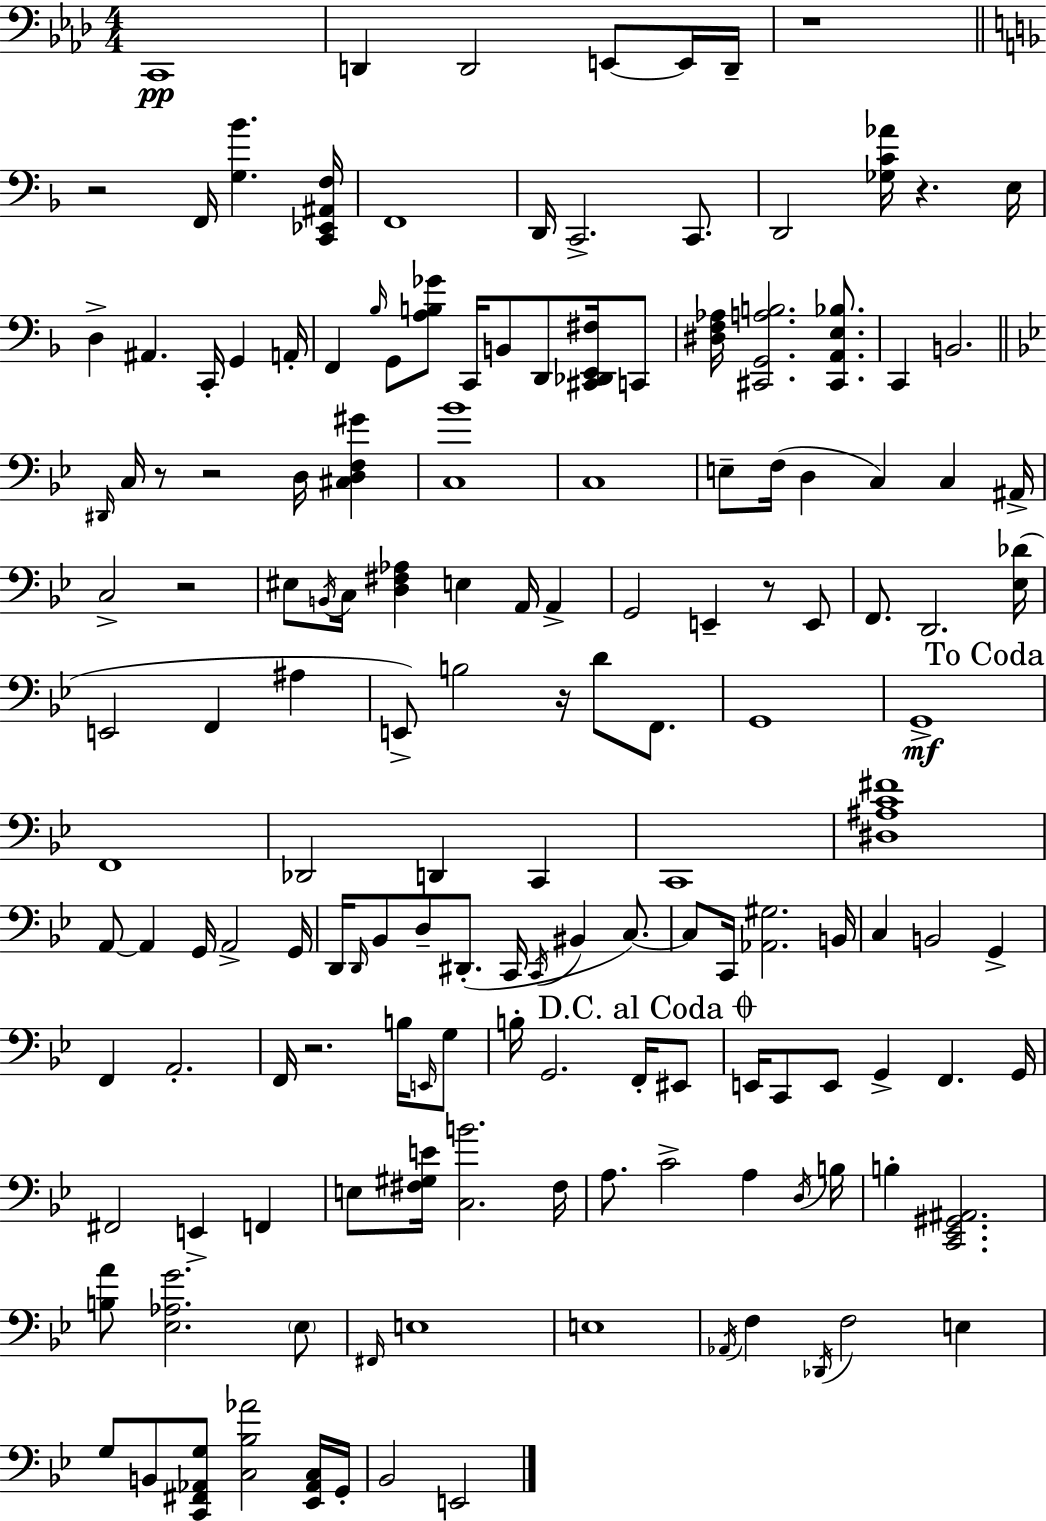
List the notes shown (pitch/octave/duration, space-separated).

C2/w D2/q D2/h E2/e E2/s D2/s R/w R/h F2/s [G3,Bb4]/q. [C2,Eb2,A#2,F3]/s F2/w D2/s C2/h. C2/e. D2/h [Gb3,C4,Ab4]/s R/q. E3/s D3/q A#2/q. C2/s G2/q A2/s F2/q {Bb3/s} G2/e [A3,B3,Gb4]/e C2/s B2/e D2/e [C#2,Db2,E2,F#3]/s C2/e [D#3,F3,Ab3]/s [C#2,G2,A3,B3]/h. [C#2,A2,E3,Bb3]/e. C2/q B2/h. {D#2/s} C3/s R/e R/h D3/s [C#3,D3,F3,G#4]/q [C3,Bb4]/w C3/w E3/e F3/s D3/q C3/q C3/q A#2/s C3/h R/h E#3/e {B2/s} C3/s [D3,F#3,Ab3]/q E3/q A2/s A2/q G2/h E2/q R/e E2/e F2/e. D2/h. [Eb3,Db4]/s E2/h F2/q A#3/q E2/e B3/h R/s D4/e F2/e. G2/w G2/w F2/w Db2/h D2/q C2/q C2/w [D#3,A#3,C4,F#4]/w A2/e A2/q G2/s A2/h G2/s D2/s {D2/s} Bb2/e D3/e D#2/e. C2/s {C2/s} B#2/q C3/e. C3/e C2/s [Ab2,G#3]/h. B2/s C3/q B2/h G2/q F2/q A2/h. F2/s R/h. B3/s {E2/s} G3/e B3/s G2/h. F2/s E#2/e E2/s C2/e E2/e G2/q F2/q. G2/s F#2/h E2/q F2/q E3/e [F#3,G#3,E4]/s [C3,B4]/h. F#3/s A3/e. C4/h A3/q {D3/s} B3/s B3/q [C2,Eb2,G#2,A#2]/h. [B3,A4]/e [Eb3,Ab3,G4]/h. Eb3/e {F#2/s} E3/w E3/w {Ab2/s} F3/q {Db2/s} F3/h E3/q G3/e B2/e [C2,F#2,Ab2,G3]/e [C3,Bb3,Ab4]/h [Eb2,Ab2,C3]/s G2/s Bb2/h E2/h